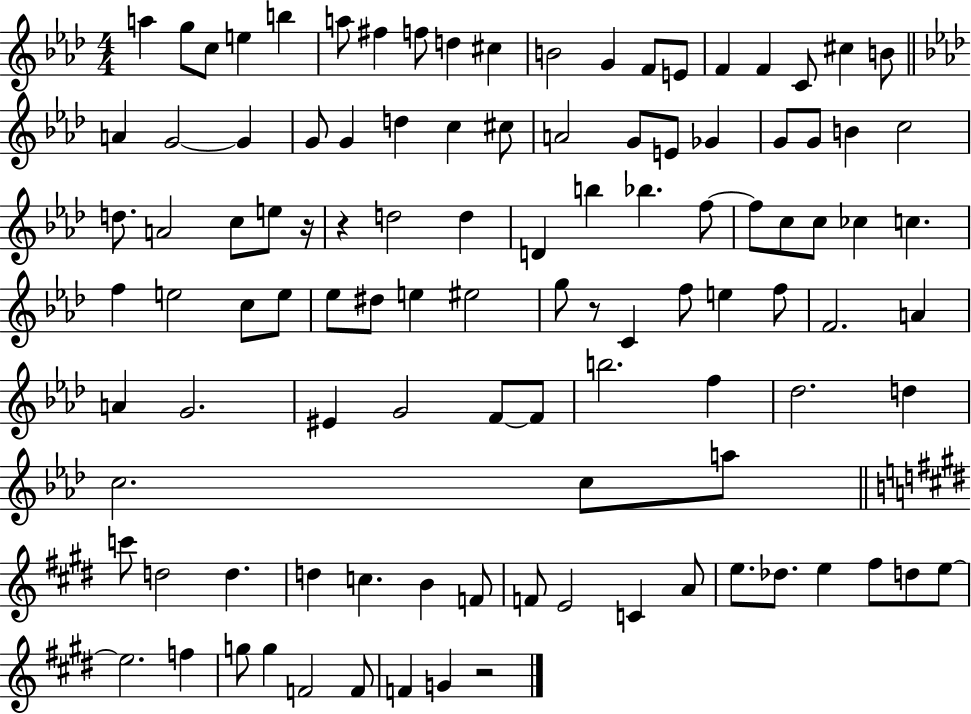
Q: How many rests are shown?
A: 4